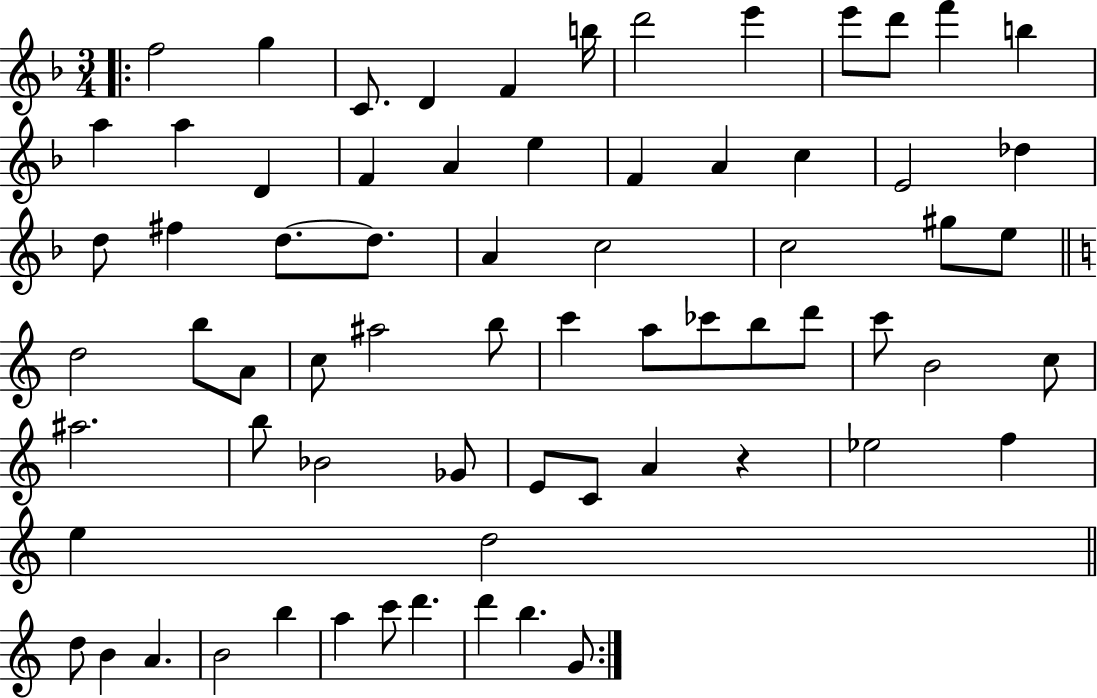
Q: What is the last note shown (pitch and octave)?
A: G4